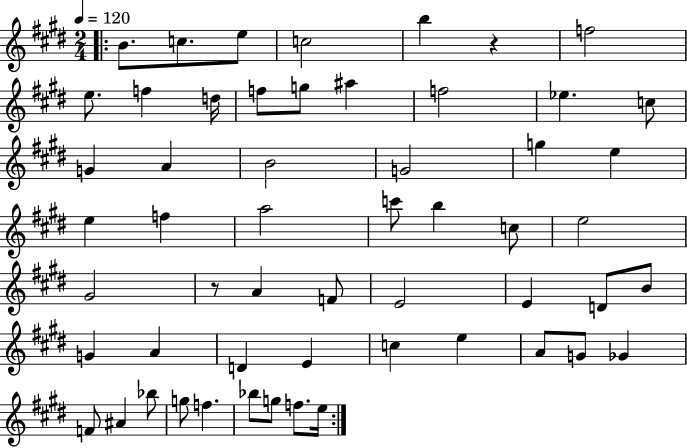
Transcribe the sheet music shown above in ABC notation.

X:1
T:
M:2/4
L:1/8
Q:1/4=120
K:E
|: B3/2 =c3/2 e | =c4 | b2 z2 | =f4 |
e3/2 =f2 =d/2 | =f =g ^a2 | =f4 | _e3 =c |
=G2 A2 | B4 | =G4 | =g2 e2 |
e2 =f2 | a4 | =c' b2 =c | e4 |
G4 | z A2 =F | E4 | E2 =D B |
=G2 A2 | =D2 E2 | =c2 e2 | A =G _G2 |
=F ^A2 _b | =g =f3 | _b =g =f3/2 e/2 :|